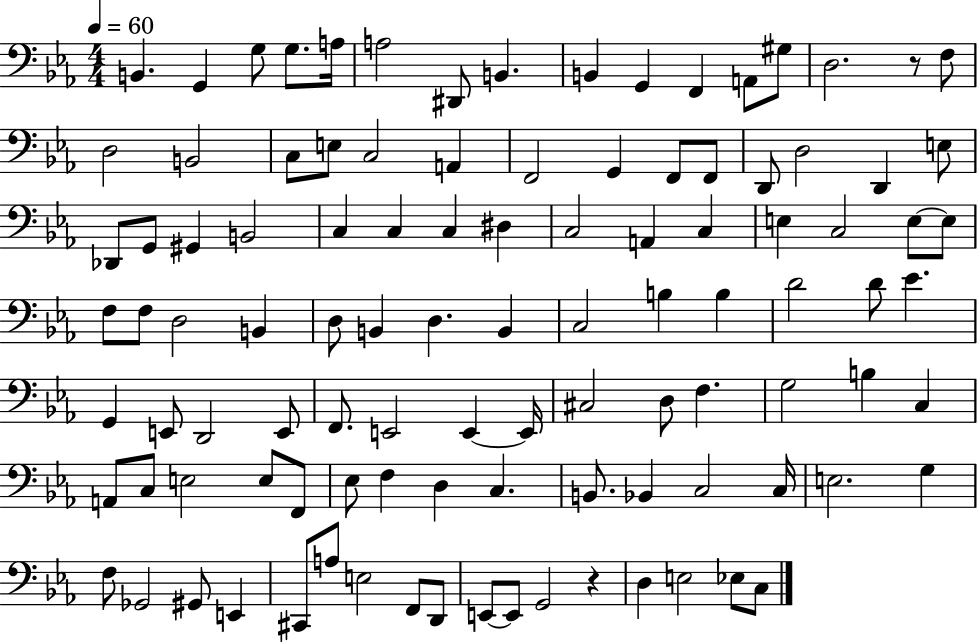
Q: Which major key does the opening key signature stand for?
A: Eb major